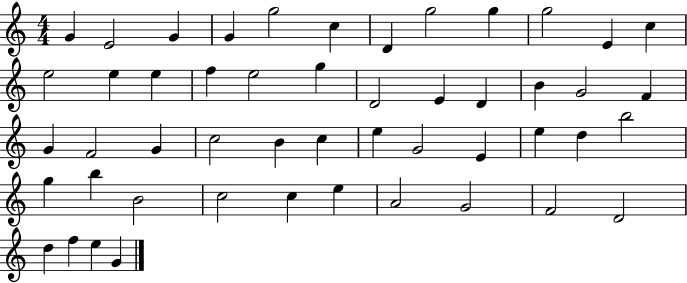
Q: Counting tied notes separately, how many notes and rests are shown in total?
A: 50